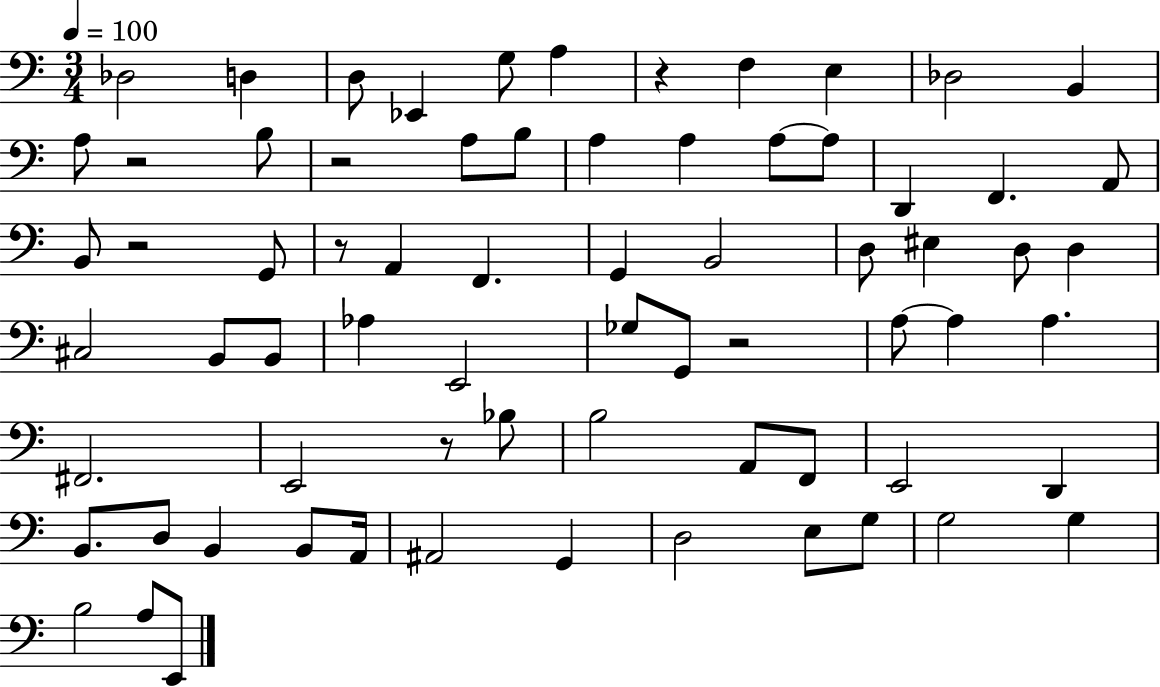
Db3/h D3/q D3/e Eb2/q G3/e A3/q R/q F3/q E3/q Db3/h B2/q A3/e R/h B3/e R/h A3/e B3/e A3/q A3/q A3/e A3/e D2/q F2/q. A2/e B2/e R/h G2/e R/e A2/q F2/q. G2/q B2/h D3/e E#3/q D3/e D3/q C#3/h B2/e B2/e Ab3/q E2/h Gb3/e G2/e R/h A3/e A3/q A3/q. F#2/h. E2/h R/e Bb3/e B3/h A2/e F2/e E2/h D2/q B2/e. D3/e B2/q B2/e A2/s A#2/h G2/q D3/h E3/e G3/e G3/h G3/q B3/h A3/e E2/e